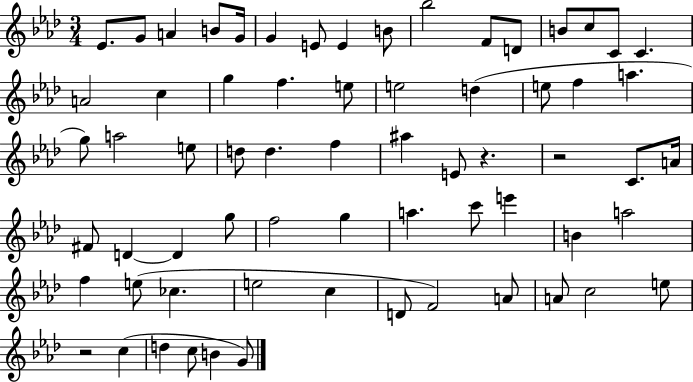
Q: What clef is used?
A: treble